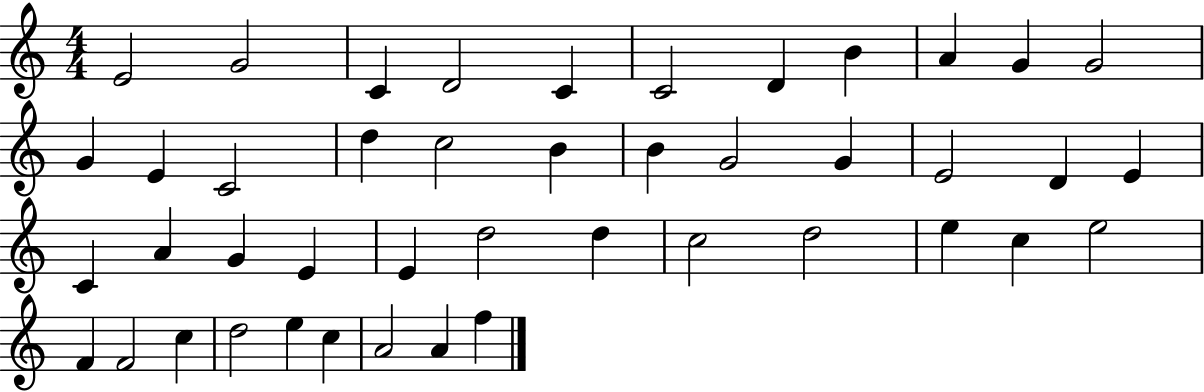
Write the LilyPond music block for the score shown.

{
  \clef treble
  \numericTimeSignature
  \time 4/4
  \key c \major
  e'2 g'2 | c'4 d'2 c'4 | c'2 d'4 b'4 | a'4 g'4 g'2 | \break g'4 e'4 c'2 | d''4 c''2 b'4 | b'4 g'2 g'4 | e'2 d'4 e'4 | \break c'4 a'4 g'4 e'4 | e'4 d''2 d''4 | c''2 d''2 | e''4 c''4 e''2 | \break f'4 f'2 c''4 | d''2 e''4 c''4 | a'2 a'4 f''4 | \bar "|."
}